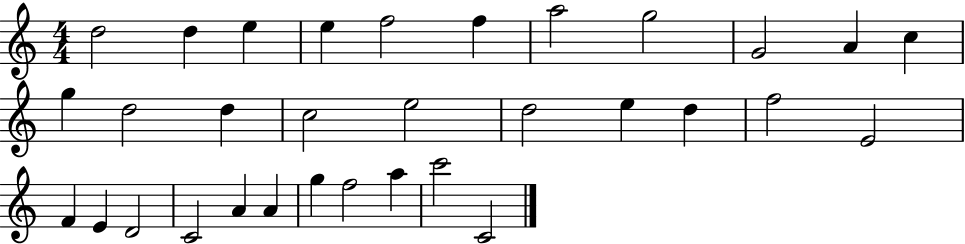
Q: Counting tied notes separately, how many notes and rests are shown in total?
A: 32